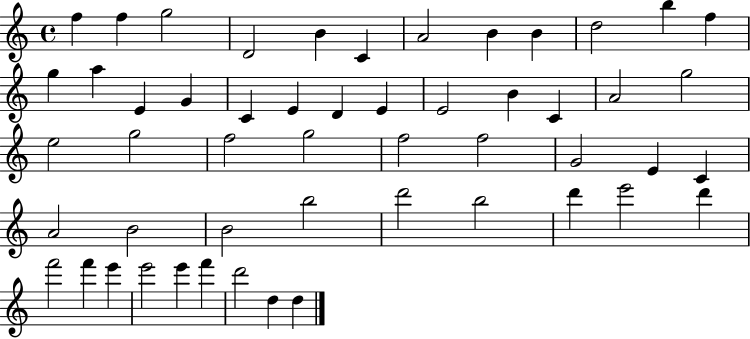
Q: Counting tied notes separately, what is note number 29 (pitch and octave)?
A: G5